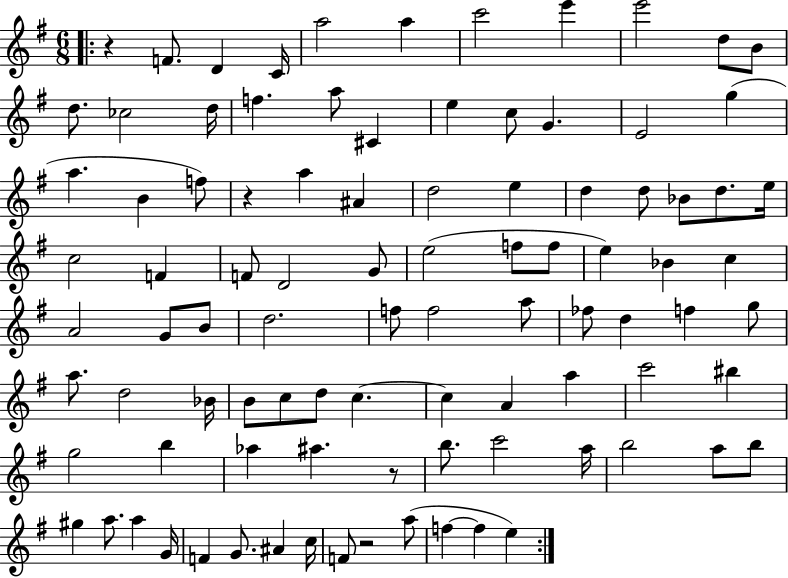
{
  \clef treble
  \numericTimeSignature
  \time 6/8
  \key g \major
  \repeat volta 2 { \bar ".|:" r4 f'8. d'4 c'16 | a''2 a''4 | c'''2 e'''4 | e'''2 d''8 b'8 | \break d''8. ces''2 d''16 | f''4. a''8 cis'4 | e''4 c''8 g'4. | e'2 g''4( | \break a''4. b'4 f''8) | r4 a''4 ais'4 | d''2 e''4 | d''4 d''8 bes'8 d''8. e''16 | \break c''2 f'4 | f'8 d'2 g'8 | e''2( f''8 f''8 | e''4) bes'4 c''4 | \break a'2 g'8 b'8 | d''2. | f''8 f''2 a''8 | fes''8 d''4 f''4 g''8 | \break a''8. d''2 bes'16 | b'8 c''8 d''8 c''4.~ | c''4 a'4 a''4 | c'''2 bis''4 | \break g''2 b''4 | aes''4 ais''4. r8 | b''8. c'''2 a''16 | b''2 a''8 b''8 | \break gis''4 a''8. a''4 g'16 | f'4 g'8. ais'4 c''16 | f'8 r2 a''8( | f''4~ f''4 e''4) | \break }
}